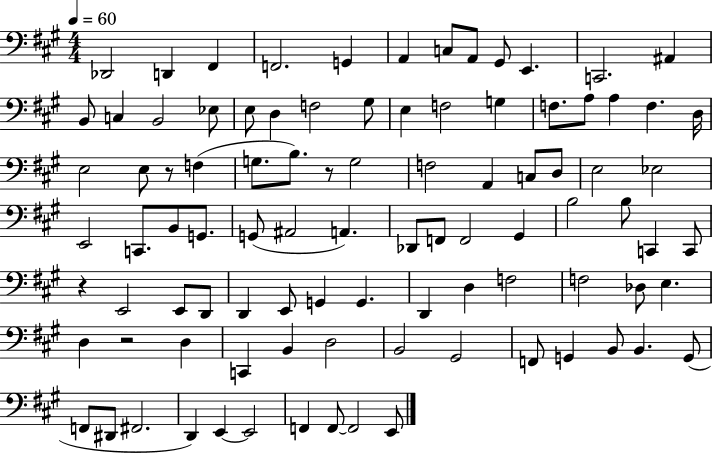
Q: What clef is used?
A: bass